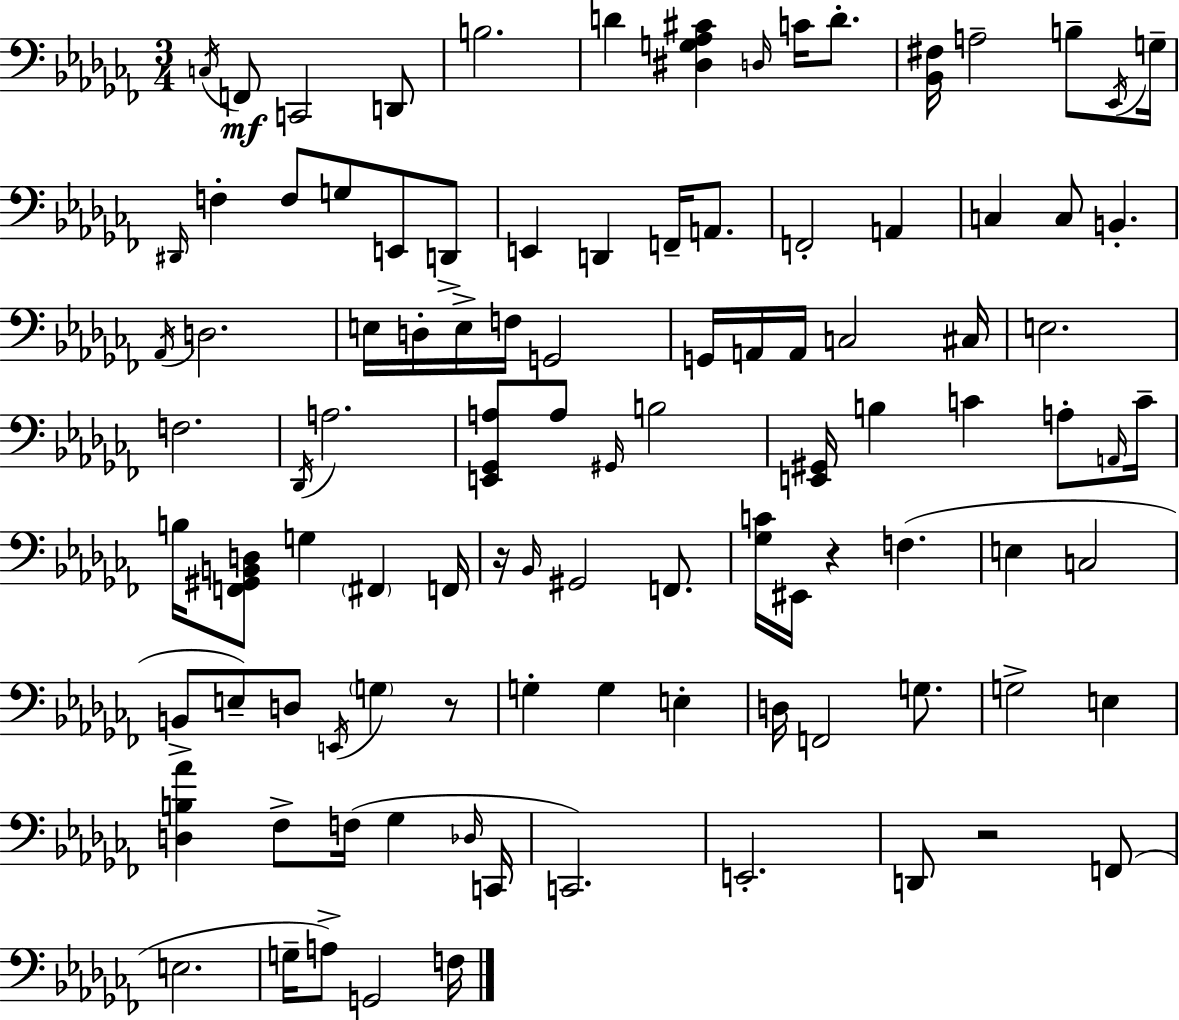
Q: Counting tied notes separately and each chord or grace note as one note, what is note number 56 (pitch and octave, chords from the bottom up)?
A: C4